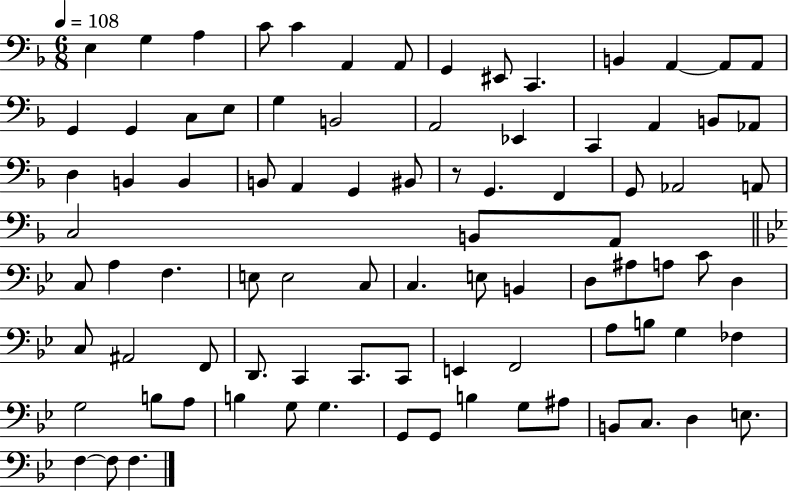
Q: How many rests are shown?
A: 1